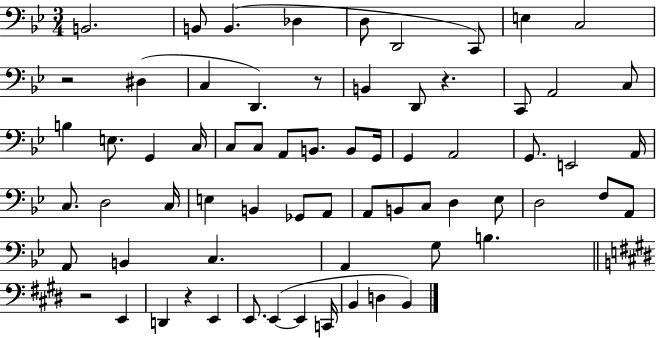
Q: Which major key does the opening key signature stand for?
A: Bb major